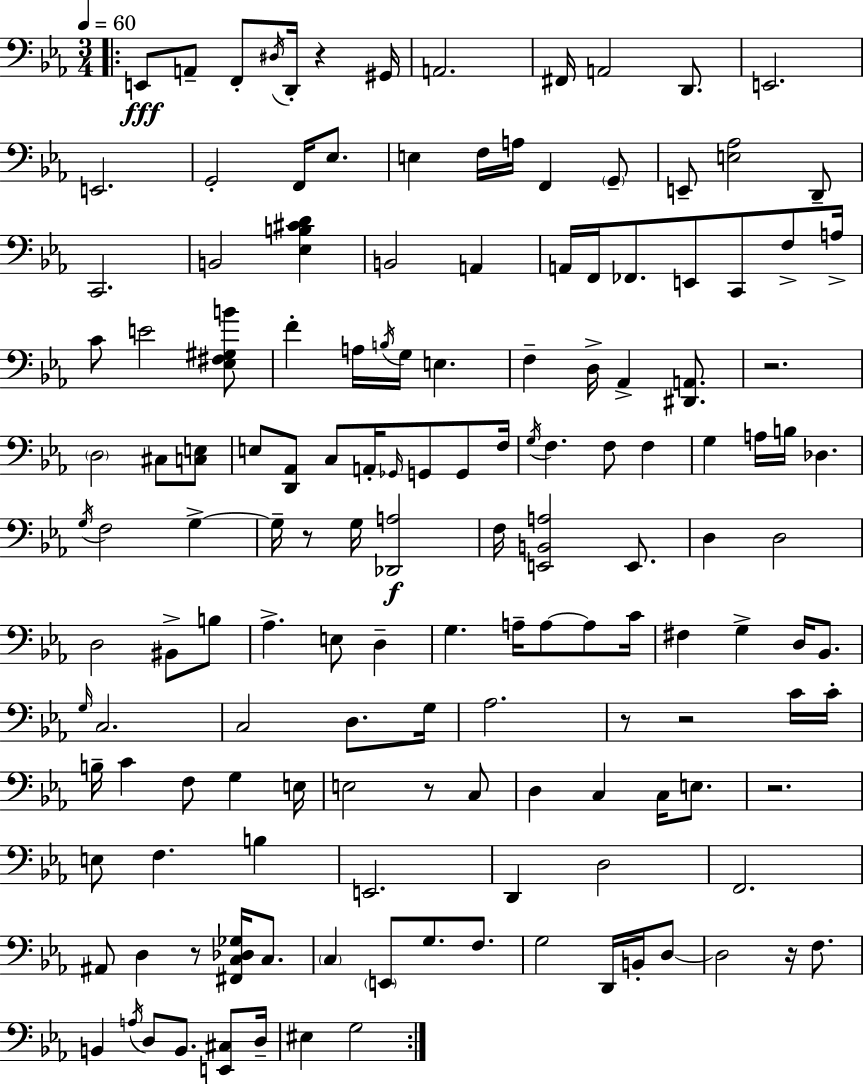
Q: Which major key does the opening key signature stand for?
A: Eb major